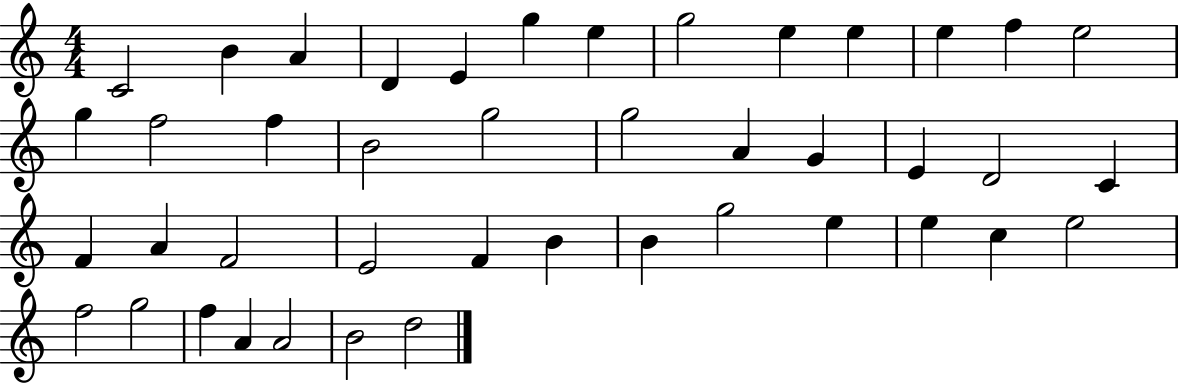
{
  \clef treble
  \numericTimeSignature
  \time 4/4
  \key c \major
  c'2 b'4 a'4 | d'4 e'4 g''4 e''4 | g''2 e''4 e''4 | e''4 f''4 e''2 | \break g''4 f''2 f''4 | b'2 g''2 | g''2 a'4 g'4 | e'4 d'2 c'4 | \break f'4 a'4 f'2 | e'2 f'4 b'4 | b'4 g''2 e''4 | e''4 c''4 e''2 | \break f''2 g''2 | f''4 a'4 a'2 | b'2 d''2 | \bar "|."
}